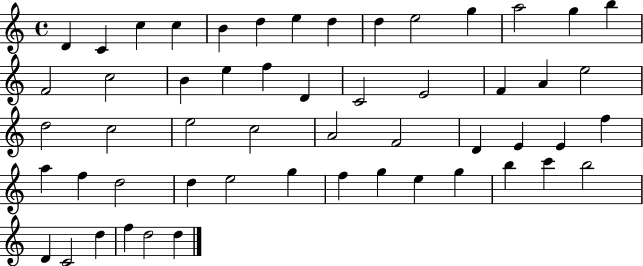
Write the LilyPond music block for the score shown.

{
  \clef treble
  \time 4/4
  \defaultTimeSignature
  \key c \major
  d'4 c'4 c''4 c''4 | b'4 d''4 e''4 d''4 | d''4 e''2 g''4 | a''2 g''4 b''4 | \break f'2 c''2 | b'4 e''4 f''4 d'4 | c'2 e'2 | f'4 a'4 e''2 | \break d''2 c''2 | e''2 c''2 | a'2 f'2 | d'4 e'4 e'4 f''4 | \break a''4 f''4 d''2 | d''4 e''2 g''4 | f''4 g''4 e''4 g''4 | b''4 c'''4 b''2 | \break d'4 c'2 d''4 | f''4 d''2 d''4 | \bar "|."
}